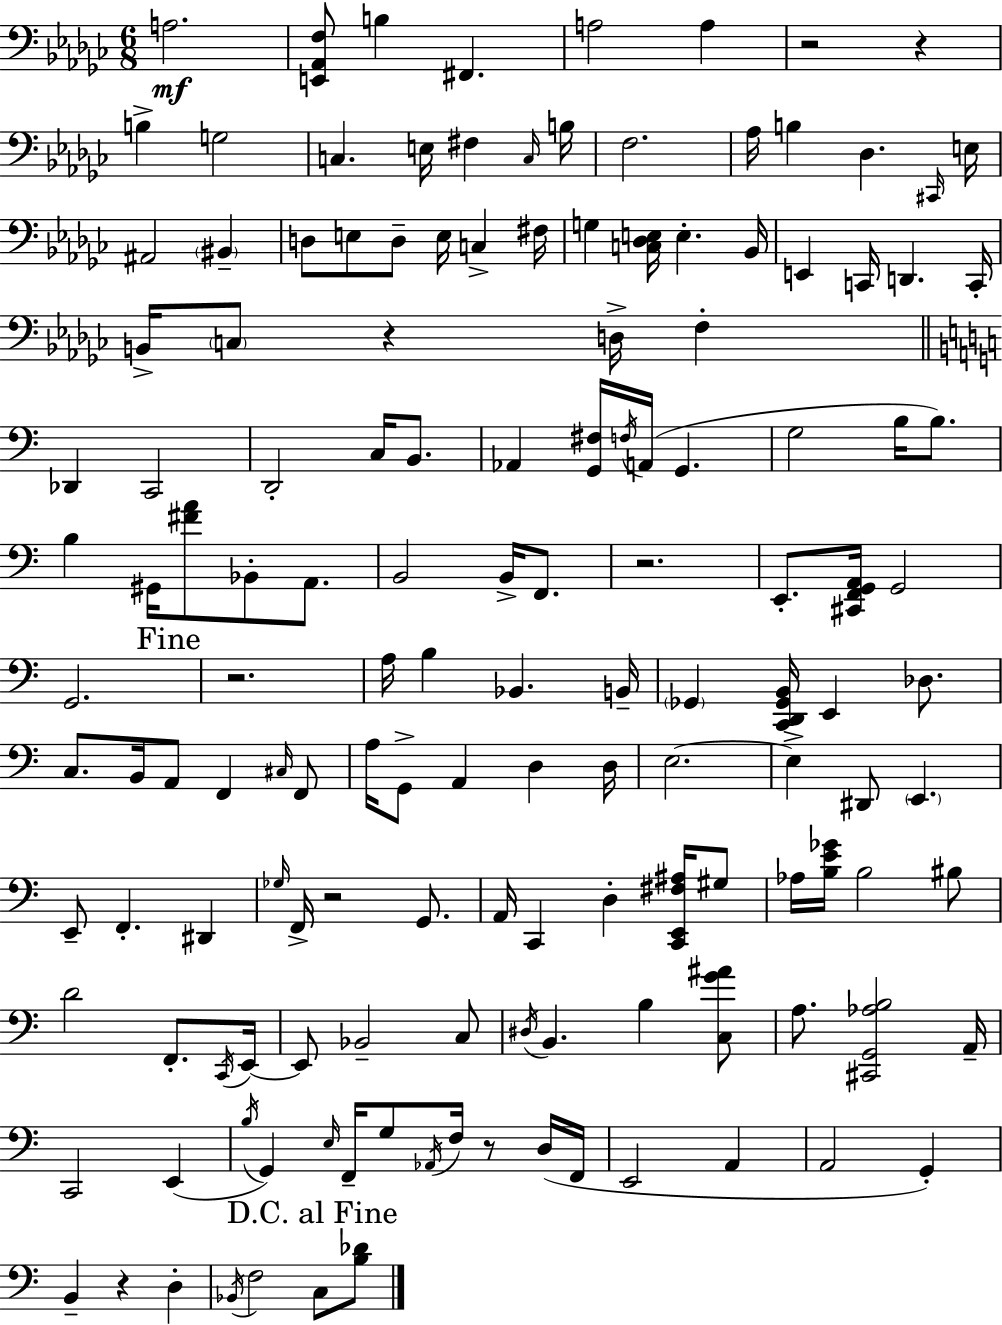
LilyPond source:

{
  \clef bass
  \numericTimeSignature
  \time 6/8
  \key ees \minor
  a2.\mf | <e, aes, f>8 b4 fis,4. | a2 a4 | r2 r4 | \break b4-> g2 | c4. e16 fis4 \grace { c16 } b16 | f2. | aes16 b4 des4. \grace { cis,16 } e16 | \break ais,2 \parenthesize bis,4-- | d8 e8 d8-- e16 c4-> fis16 | g4 <c des e>16 e4.-. bes,16 | e,4 c,16 d,4. c,16-. | \break b,16-> \parenthesize c8 r4 d16-> f4-. | \bar "||" \break \key c \major des,4 c,2 | d,2-. c16 b,8. | aes,4 <g, fis>16 \acciaccatura { f16 }( a,16 g,4. | g2 b16 b8.) | \break b4 gis,16 <fis' a'>8 bes,8-. a,8. | b,2 b,16-> f,8. | r2. | e,8.-. <cis, f, g, a,>16 g,2 | \break g,2. | \once \override Score.RehearsalMark.break-visibility = #begin-of-line-invisible \once \override Score.RehearsalMark.self-alignment-X = #RIGHT \mark "Fine" r2. | a16 b4 bes,4. b,16-- | \parenthesize ges,4 <c, d, ges, b,>16 e,4 des8. | \break c8. b,16 a,8 f,4 \grace { cis16 } f,8 | a16 g,8-> a,4 d4 d16 | e2.~ | e4-> dis,8 \parenthesize e,4. | \break e,8-- f,4.-. dis,4 | \grace { ges16 } f,16-> r2 g,8. | a,16 c,4 d4-. <c, e, fis ais>16 gis8 | aes16 <b e' ges'>16 b2 bis8 | \break d'2 f,8.-. \acciaccatura { c,16 } e,16~ | e,8 bes,2-- c8 | \acciaccatura { dis16 } b,4. b4 <c g' ais'>8 | a8. <cis, g, aes b>2 a,16-- | \break c,2 e,4( | \acciaccatura { b16 } g,4) \grace { e16 } f,16-- g8 \acciaccatura { aes,16 } f16 r8 d16( f,16 | e,2 a,4 | a,2 g,4-.) | \break b,4-- r4 d4-. | \acciaccatura { bes,16 } f2 c8 <b des'>8 | \once \override Score.RehearsalMark.break-visibility = #begin-of-line-invisible \once \override Score.RehearsalMark.self-alignment-X = #RIGHT \mark "D.C. al Fine" \bar "|."
}